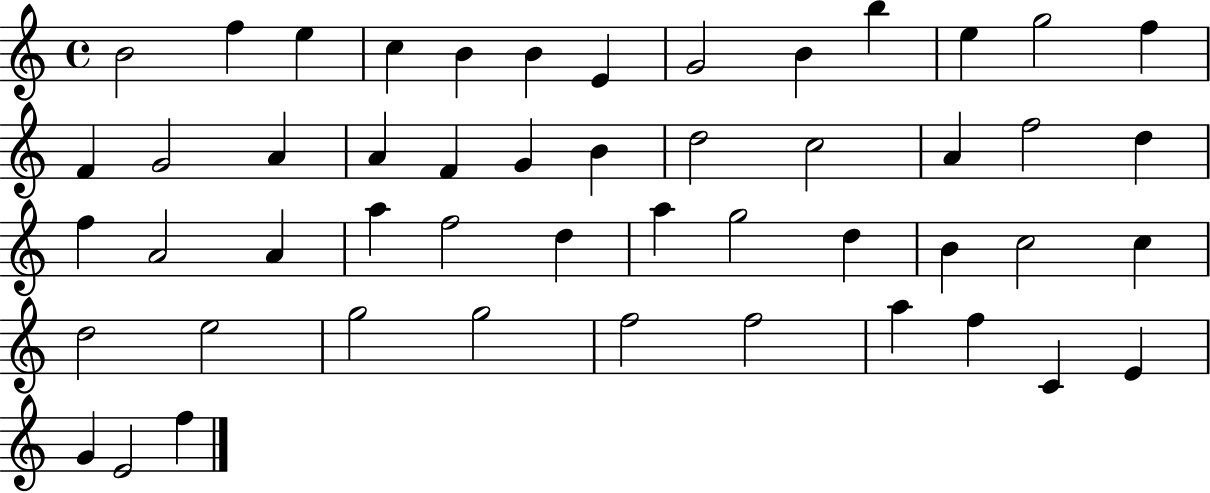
{
  \clef treble
  \time 4/4
  \defaultTimeSignature
  \key c \major
  b'2 f''4 e''4 | c''4 b'4 b'4 e'4 | g'2 b'4 b''4 | e''4 g''2 f''4 | \break f'4 g'2 a'4 | a'4 f'4 g'4 b'4 | d''2 c''2 | a'4 f''2 d''4 | \break f''4 a'2 a'4 | a''4 f''2 d''4 | a''4 g''2 d''4 | b'4 c''2 c''4 | \break d''2 e''2 | g''2 g''2 | f''2 f''2 | a''4 f''4 c'4 e'4 | \break g'4 e'2 f''4 | \bar "|."
}